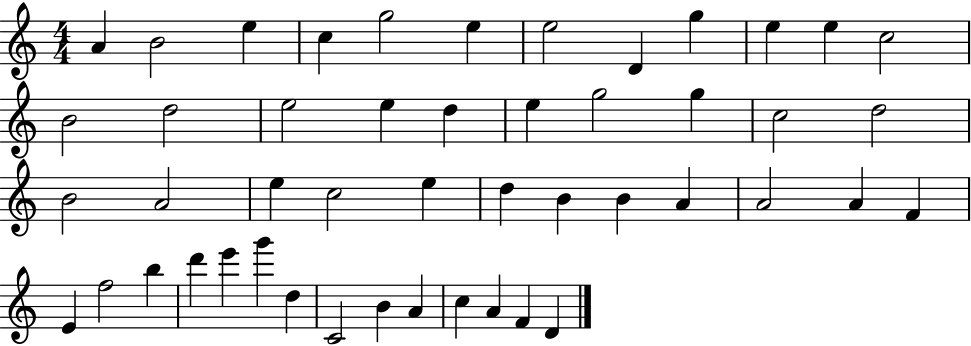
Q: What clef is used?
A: treble